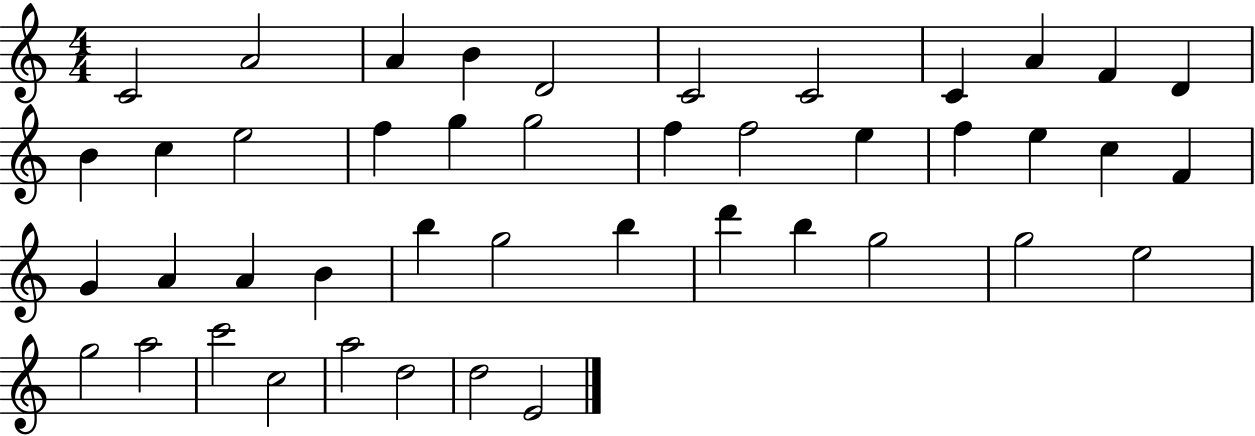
C4/h A4/h A4/q B4/q D4/h C4/h C4/h C4/q A4/q F4/q D4/q B4/q C5/q E5/h F5/q G5/q G5/h F5/q F5/h E5/q F5/q E5/q C5/q F4/q G4/q A4/q A4/q B4/q B5/q G5/h B5/q D6/q B5/q G5/h G5/h E5/h G5/h A5/h C6/h C5/h A5/h D5/h D5/h E4/h